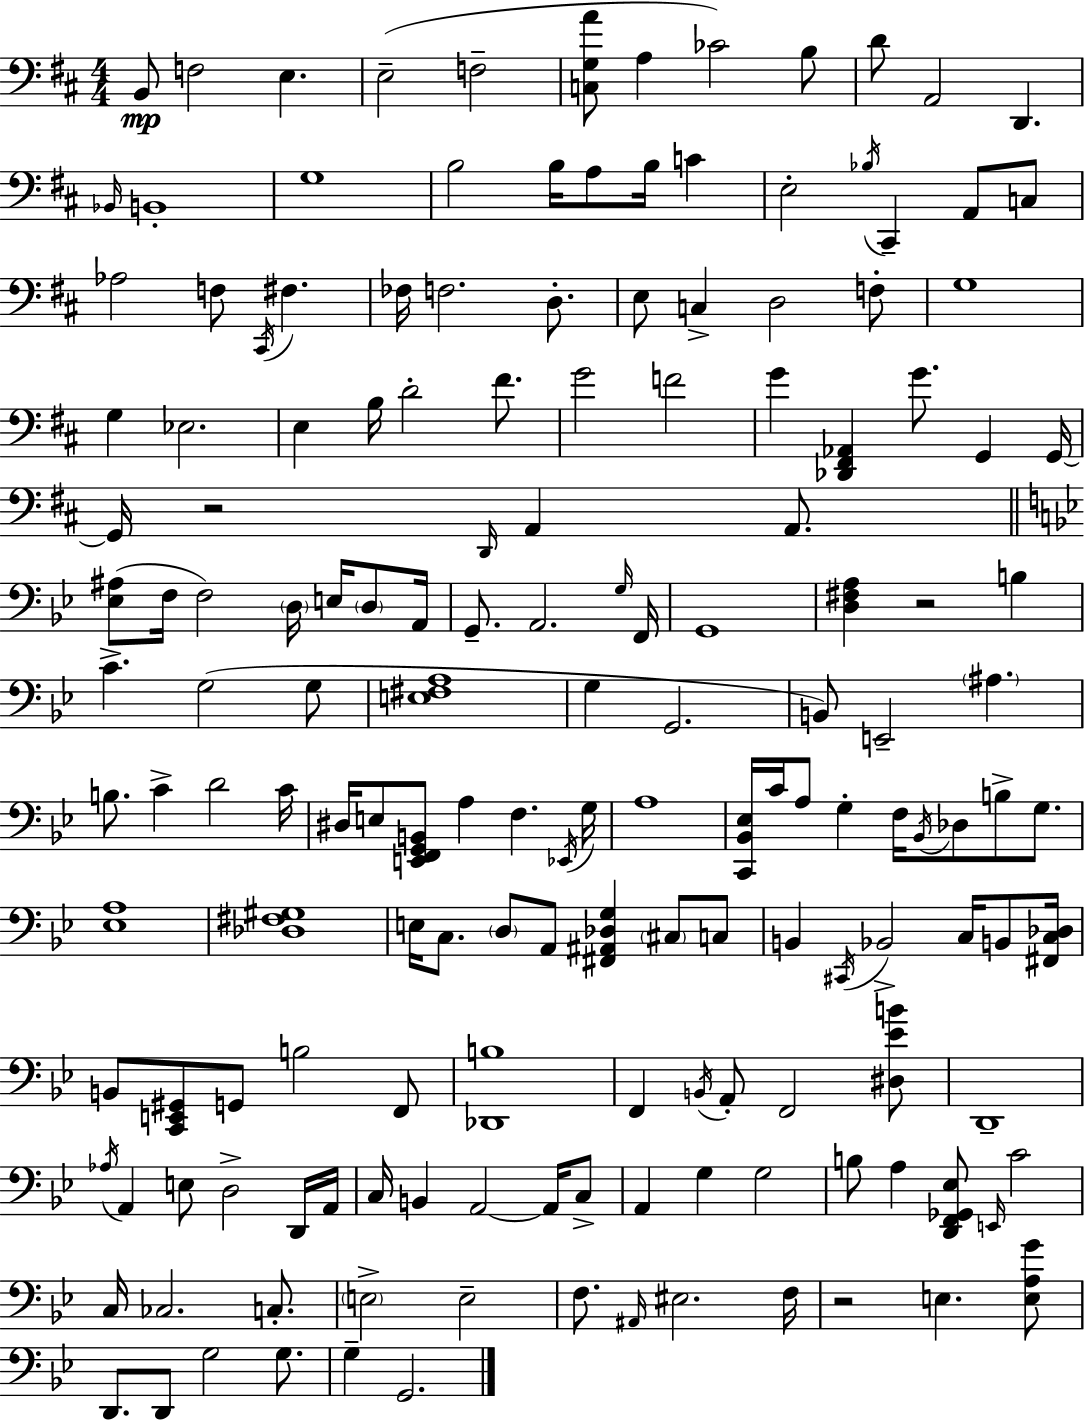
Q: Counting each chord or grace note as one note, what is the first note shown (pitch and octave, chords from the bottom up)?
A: B2